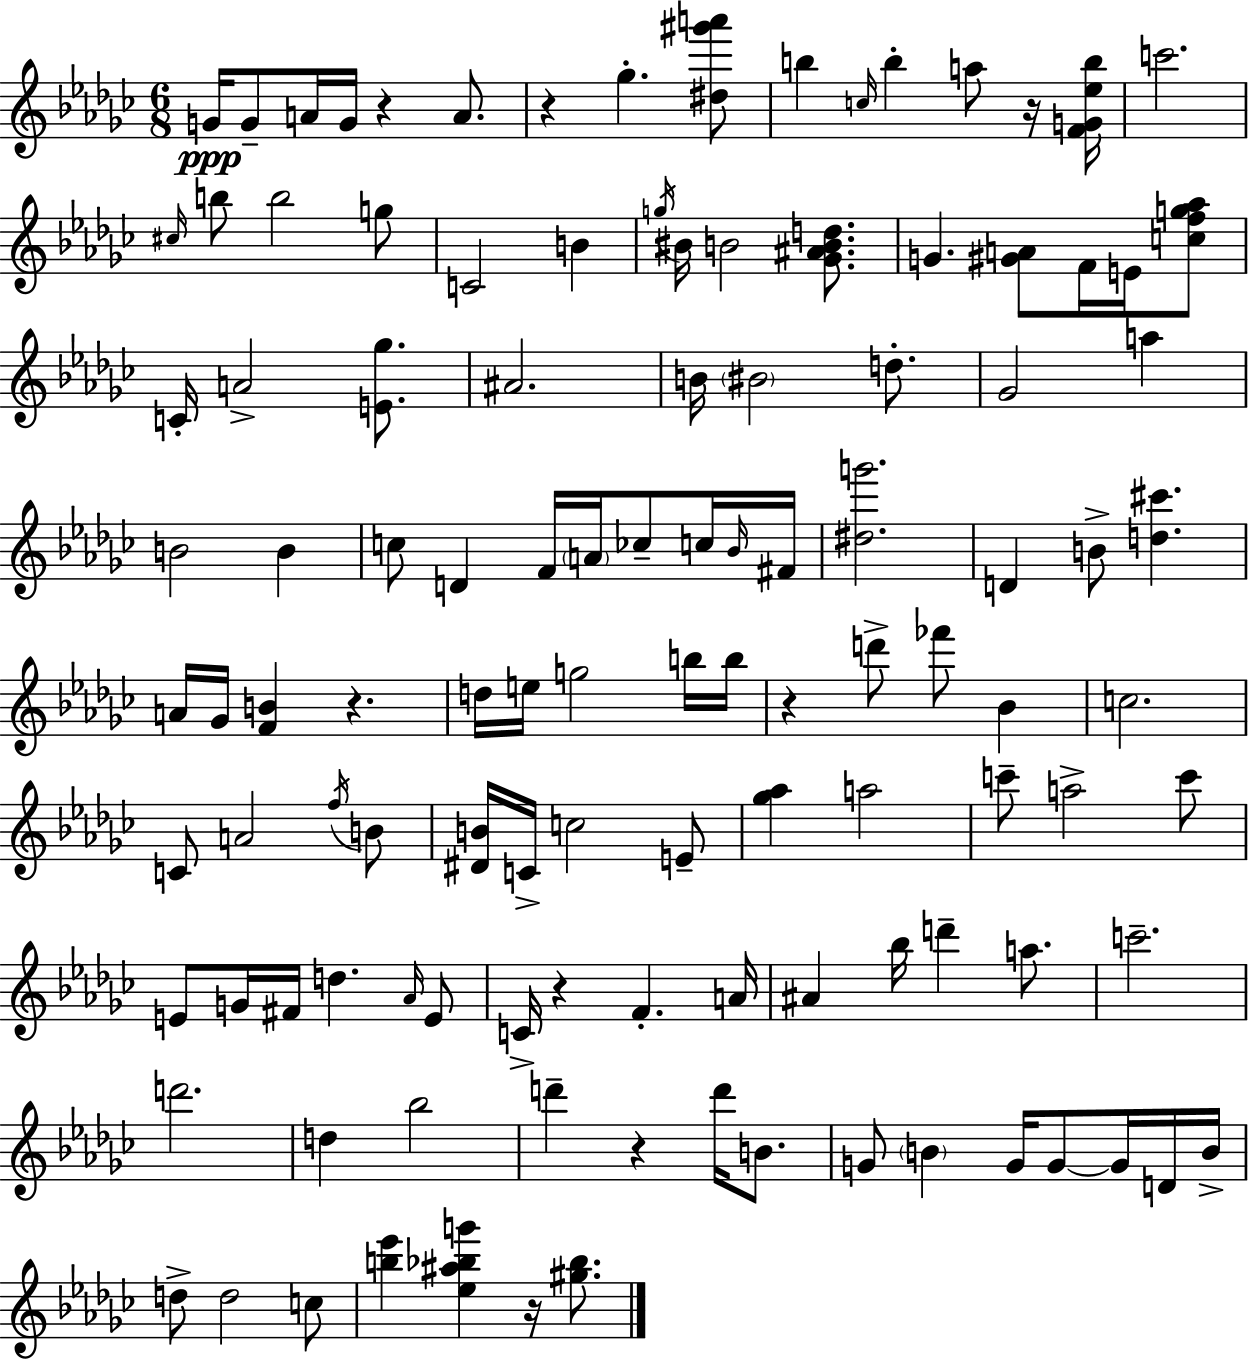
{
  \clef treble
  \numericTimeSignature
  \time 6/8
  \key ees \minor
  g'16\ppp g'8-- a'16 g'16 r4 a'8. | r4 ges''4.-. <dis'' gis''' a'''>8 | b''4 \grace { c''16 } b''4-. a''8 r16 <f' g' ees'' b''>16 | c'''2. | \break \grace { cis''16 } b''8 b''2 g''8 | c'2 b'4 | \acciaccatura { g''16 } bis'16 b'2 <ges' ais' b' d''>8. | g'4. <gis' a'>8 f'16 e'16 <c'' f'' g'' aes''>8 | \break c'16-. a'2-> <e' ges''>8. | ais'2. | b'16 \parenthesize bis'2 d''8.-. | ges'2 a''4 | \break b'2 b'4 | c''8 d'4 f'16 \parenthesize a'16 ces''8-- c''16 \grace { bes'16 } fis'16 | <dis'' g'''>2. | d'4 b'8-> <d'' cis'''>4. | \break a'16 ges'16 <f' b'>4 r4. | d''16 e''16 g''2 b''16 b''16 | r4 d'''8-> fes'''8 bes'4 | c''2. | \break c'8 a'2 \acciaccatura { f''16 } b'8 | <dis' b'>16 c'16-> c''2 e'8-- | <ges'' aes''>4 a''2 | c'''8-- a''2-> c'''8 | \break e'8 g'16 fis'16 d''4. \grace { aes'16 } e'8 | c'16-> r4 f'4.-. a'16 | ais'4 bes''16 d'''4-- a''8. | c'''2.-- | \break d'''2. | d''4 bes''2 | d'''4-- r4 d'''16 b'8. | g'8 \parenthesize b'4 g'16 g'8~ g'16 d'16 b'16-> | \break d''8-> d''2 c''8 | <b'' ees'''>4 <ees'' ais'' bes'' g'''>4 r16 <gis'' bes''>8. | \bar "|."
}